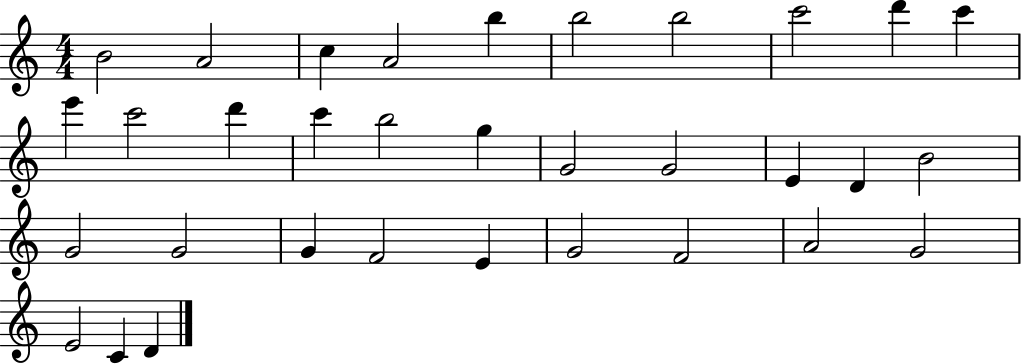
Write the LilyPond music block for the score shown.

{
  \clef treble
  \numericTimeSignature
  \time 4/4
  \key c \major
  b'2 a'2 | c''4 a'2 b''4 | b''2 b''2 | c'''2 d'''4 c'''4 | \break e'''4 c'''2 d'''4 | c'''4 b''2 g''4 | g'2 g'2 | e'4 d'4 b'2 | \break g'2 g'2 | g'4 f'2 e'4 | g'2 f'2 | a'2 g'2 | \break e'2 c'4 d'4 | \bar "|."
}